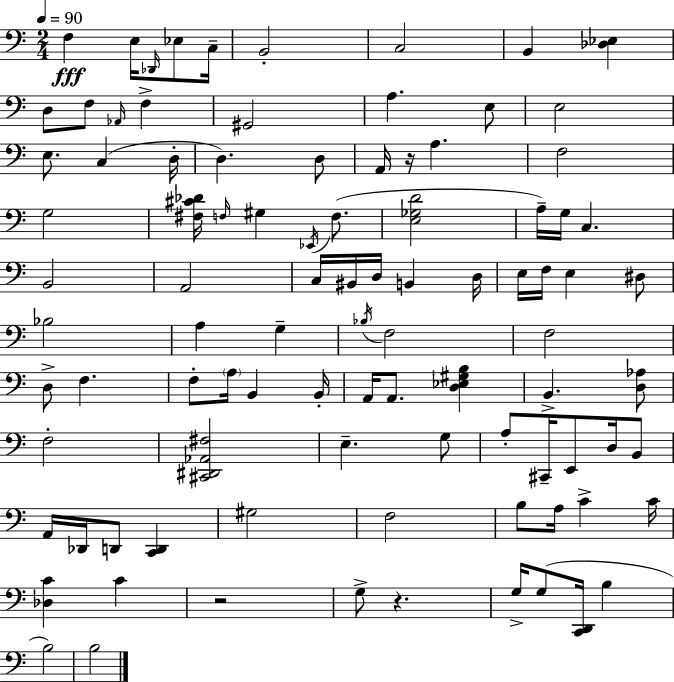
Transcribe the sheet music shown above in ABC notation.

X:1
T:
M:2/4
L:1/8
Q:1/4=90
K:C clef=bass
!fff!F,2 E,/2 {_D,,/2} _E, !tenuto!C,/2 | .B,,4 | C,4 | B,,2 [_D,_E,]2 |
D, F, {_A,,/2} !accent!F,2 | ^G,,4 | A,3 E, | E,4 |
E,3/2 (C,2 .D,/2 | D,3) D, | A,,/2 z/2 A,3 | F,4 |
G,4 | [^F,^C_D]/2 {=F,/2} ^G,2 {/_E,,/2} (=F,3/2 | [E,_G,D]4 | !tenuto!A,/2) G,/2 C,3 |
B,,4 | A,,4 | C,/2 ^B,,/2 D,/2 =B,,2 D,/2 | E,/2 F,/2 E,2 ^D, |
_B,4 | A,2 !tenuto!G,2 | {/_B,/2} F,4 | F,4 |
!accent!D, F,3 | .F, A,/2 B,,2 .B,,/2 | A,,/2 A,,3/2 [D,_E,^G,B,]2 | !accent!B,,3 [D,_A,] |
.F,4 | [^C,,^D,,_A,,^F,]4 | !tenuto!E,3 G, | .A, !tenuto!^C,,/2 E,, D,/2 B,, |
A,,/2 _D,,/2 =D,, [C,,=D,,]2 | ^G,4 | F,4 | B, A,/2 !accent!C2 C/2 |
[_D,C]2 C2 | z4 | !accent!G, z3 | !accent!G,/2 (G, [C,,D,,]/2 B,2 |
B,4) | B,4 |]